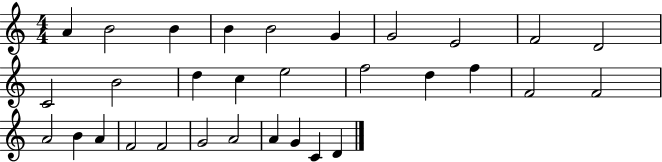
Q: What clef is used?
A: treble